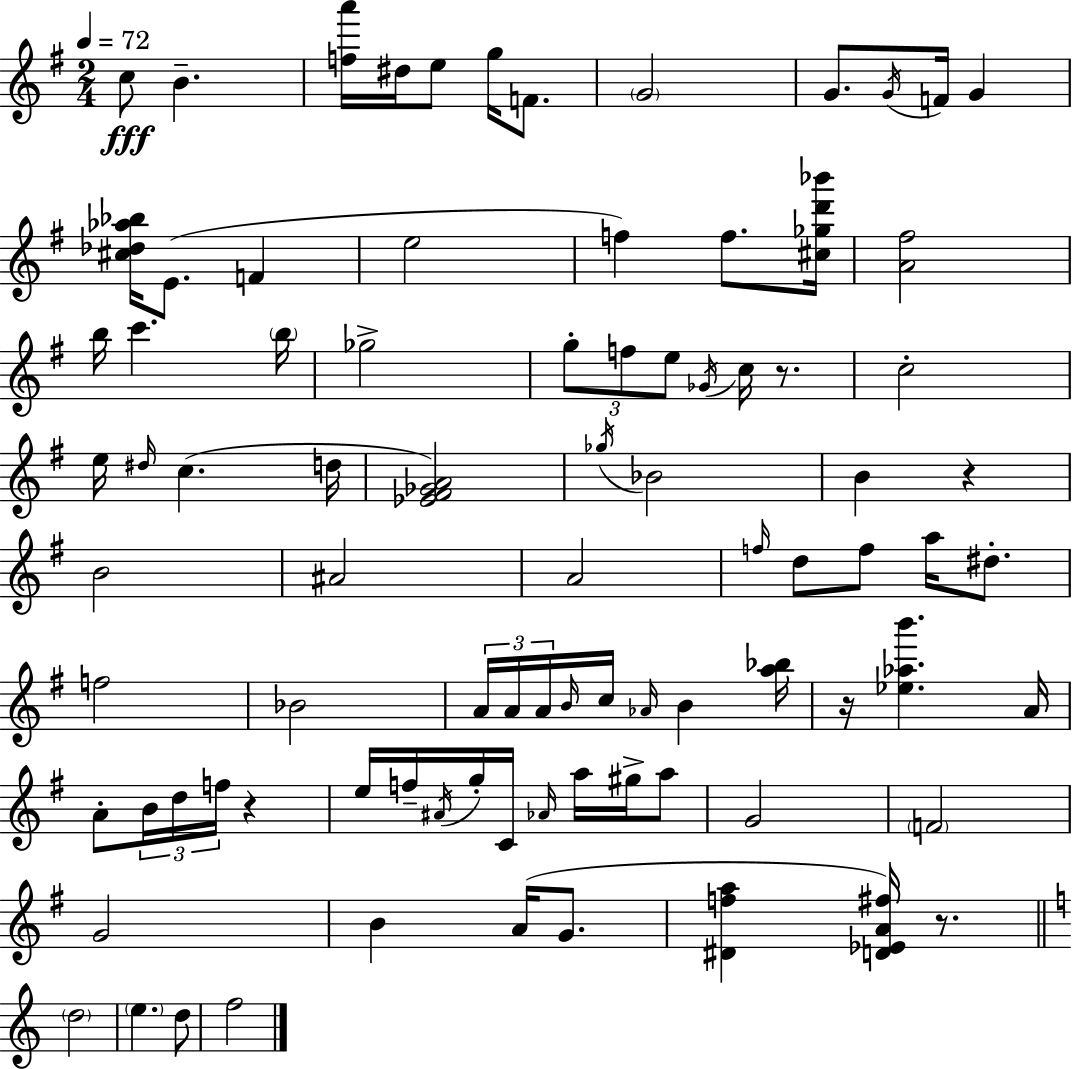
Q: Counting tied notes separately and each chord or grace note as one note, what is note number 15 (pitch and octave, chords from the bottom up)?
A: F4